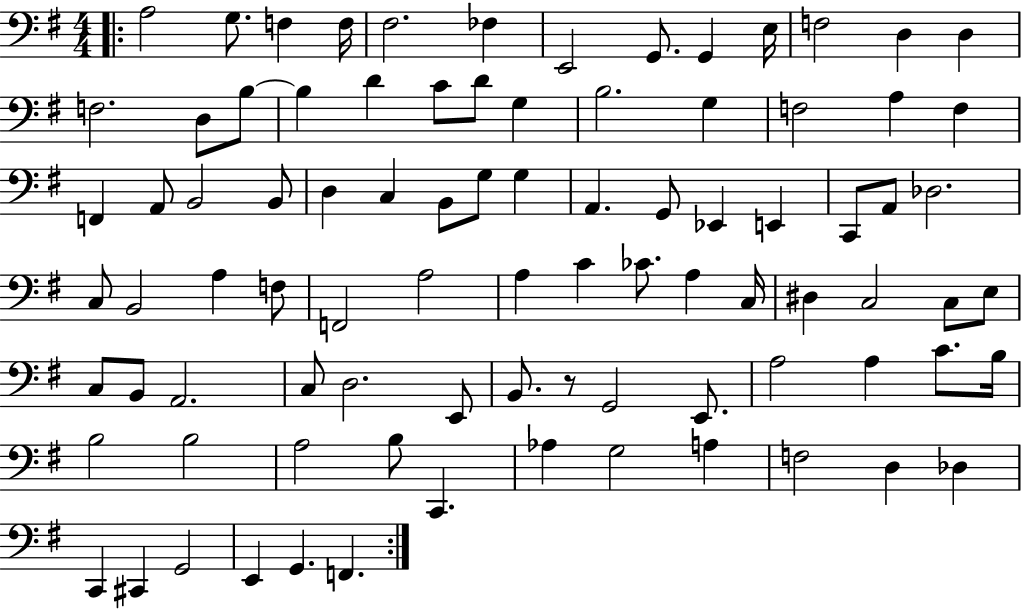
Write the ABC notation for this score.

X:1
T:
M:4/4
L:1/8
K:G clef=bass
|: A,4 G,3/2 =F,2 =F,/2 | F,6 _F,2 | E,,4 G,,3/2 G,,2 E,/2 | =F,4 D,2 D,2 |
=F,6 D, B,- | B,2 D2 C D G,2 | B,6 G,2 | =F,4 A,2 =F,2 |
=F,,2 A,, B,,4 B,, | D,2 C,2 B,, G, G,2 | A,,3 G,, _E,,2 =E,,2 | C,, A,, _D,6 |
C, B,,4 A,2 =F, | =F,,4 A,4 | A,2 C2 _C3/2 A,2 =C,/2 | ^D,2 C,4 C, E, |
C, B,, A,,6 | C, D,6 E,, | B,,3/2 z G,,4 E,,3/2 | A,4 A,2 C3/2 B,/2 |
B,4 B,4 | A,4 B, C,,3 | _A,2 G,4 =A,2 | =F,4 D,2 _D,2 |
C,,2 ^C,,2 G,,4 | E,,2 G,,3 =F,,3 :|